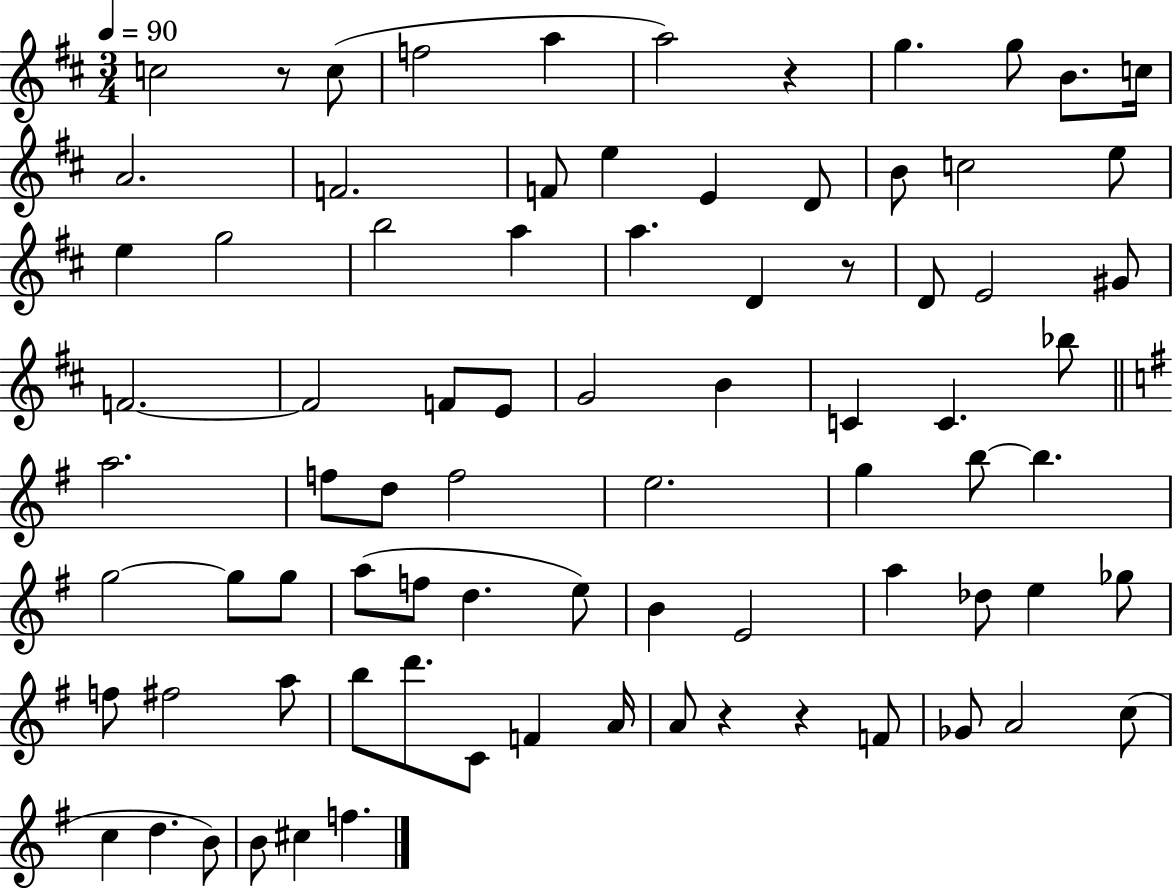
C5/h R/e C5/e F5/h A5/q A5/h R/q G5/q. G5/e B4/e. C5/s A4/h. F4/h. F4/e E5/q E4/q D4/e B4/e C5/h E5/e E5/q G5/h B5/h A5/q A5/q. D4/q R/e D4/e E4/h G#4/e F4/h. F4/h F4/e E4/e G4/h B4/q C4/q C4/q. Bb5/e A5/h. F5/e D5/e F5/h E5/h. G5/q B5/e B5/q. G5/h G5/e G5/e A5/e F5/e D5/q. E5/e B4/q E4/h A5/q Db5/e E5/q Gb5/e F5/e F#5/h A5/e B5/e D6/e. C4/e F4/q A4/s A4/e R/q R/q F4/e Gb4/e A4/h C5/e C5/q D5/q. B4/e B4/e C#5/q F5/q.